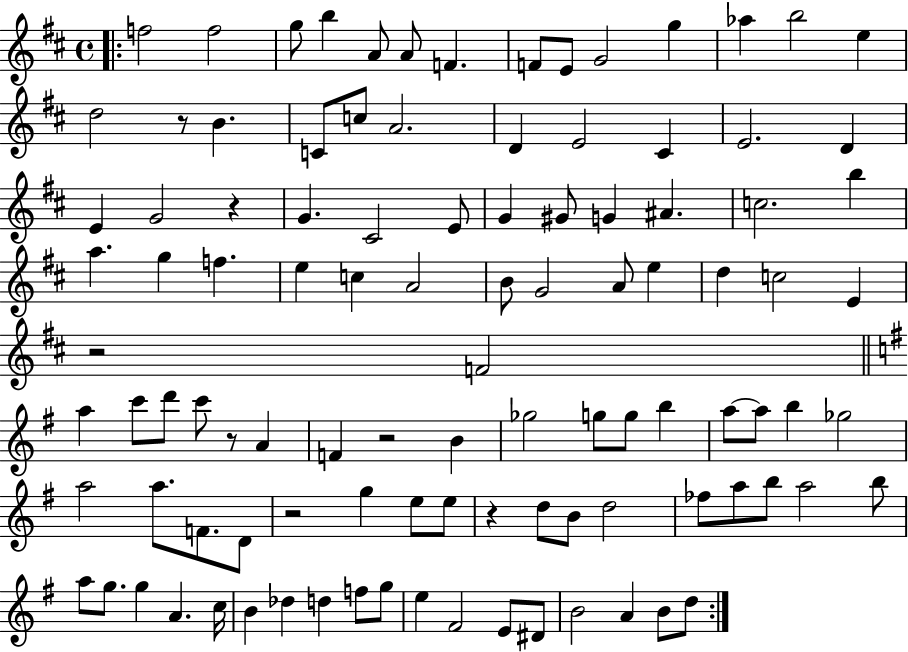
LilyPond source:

{
  \clef treble
  \time 4/4
  \defaultTimeSignature
  \key d \major
  \repeat volta 2 { \bar ".|:" f''2 f''2 | g''8 b''4 a'8 a'8 f'4. | f'8 e'8 g'2 g''4 | aes''4 b''2 e''4 | \break d''2 r8 b'4. | c'8 c''8 a'2. | d'4 e'2 cis'4 | e'2. d'4 | \break e'4 g'2 r4 | g'4. cis'2 e'8 | g'4 gis'8 g'4 ais'4. | c''2. b''4 | \break a''4. g''4 f''4. | e''4 c''4 a'2 | b'8 g'2 a'8 e''4 | d''4 c''2 e'4 | \break r2 f'2 | \bar "||" \break \key e \minor a''4 c'''8 d'''8 c'''8 r8 a'4 | f'4 r2 b'4 | ges''2 g''8 g''8 b''4 | a''8~ a''8 b''4 ges''2 | \break a''2 a''8. f'8. d'8 | r2 g''4 e''8 e''8 | r4 d''8 b'8 d''2 | fes''8 a''8 b''8 a''2 b''8 | \break a''8 g''8. g''4 a'4. c''16 | b'4 des''4 d''4 f''8 g''8 | e''4 fis'2 e'8 dis'8 | b'2 a'4 b'8 d''8 | \break }
}